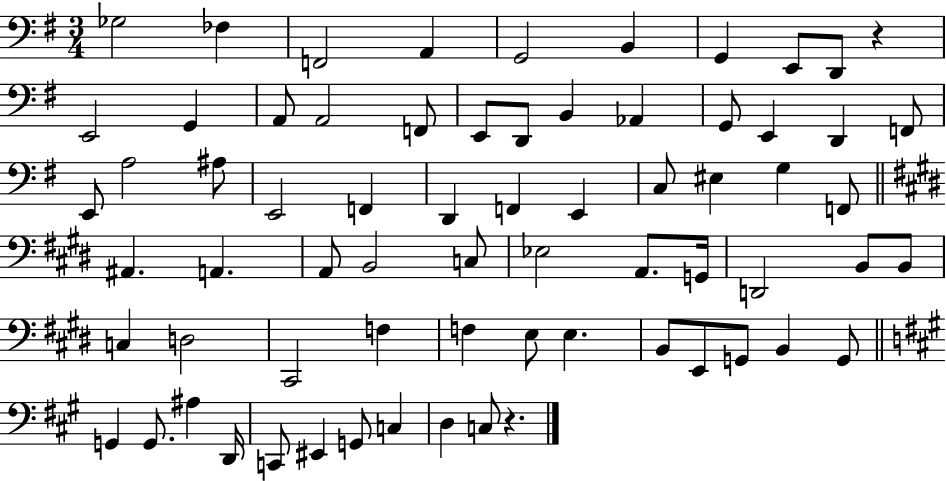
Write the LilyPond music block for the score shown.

{
  \clef bass
  \numericTimeSignature
  \time 3/4
  \key g \major
  ges2 fes4 | f,2 a,4 | g,2 b,4 | g,4 e,8 d,8 r4 | \break e,2 g,4 | a,8 a,2 f,8 | e,8 d,8 b,4 aes,4 | g,8 e,4 d,4 f,8 | \break e,8 a2 ais8 | e,2 f,4 | d,4 f,4 e,4 | c8 eis4 g4 f,8 | \break \bar "||" \break \key e \major ais,4. a,4. | a,8 b,2 c8 | ees2 a,8. g,16 | d,2 b,8 b,8 | \break c4 d2 | cis,2 f4 | f4 e8 e4. | b,8 e,8 g,8 b,4 g,8 | \break \bar "||" \break \key a \major g,4 g,8. ais4 d,16 | c,8 eis,4 g,8 c4 | d4 c8 r4. | \bar "|."
}